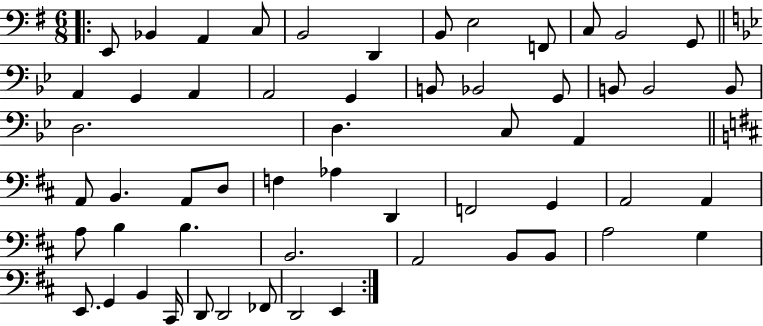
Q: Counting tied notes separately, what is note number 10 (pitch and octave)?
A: C3